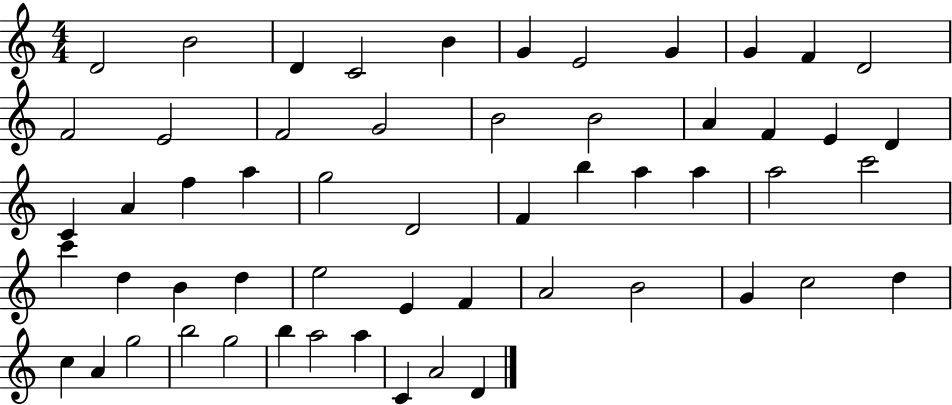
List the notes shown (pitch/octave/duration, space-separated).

D4/h B4/h D4/q C4/h B4/q G4/q E4/h G4/q G4/q F4/q D4/h F4/h E4/h F4/h G4/h B4/h B4/h A4/q F4/q E4/q D4/q C4/q A4/q F5/q A5/q G5/h D4/h F4/q B5/q A5/q A5/q A5/h C6/h C6/q D5/q B4/q D5/q E5/h E4/q F4/q A4/h B4/h G4/q C5/h D5/q C5/q A4/q G5/h B5/h G5/h B5/q A5/h A5/q C4/q A4/h D4/q